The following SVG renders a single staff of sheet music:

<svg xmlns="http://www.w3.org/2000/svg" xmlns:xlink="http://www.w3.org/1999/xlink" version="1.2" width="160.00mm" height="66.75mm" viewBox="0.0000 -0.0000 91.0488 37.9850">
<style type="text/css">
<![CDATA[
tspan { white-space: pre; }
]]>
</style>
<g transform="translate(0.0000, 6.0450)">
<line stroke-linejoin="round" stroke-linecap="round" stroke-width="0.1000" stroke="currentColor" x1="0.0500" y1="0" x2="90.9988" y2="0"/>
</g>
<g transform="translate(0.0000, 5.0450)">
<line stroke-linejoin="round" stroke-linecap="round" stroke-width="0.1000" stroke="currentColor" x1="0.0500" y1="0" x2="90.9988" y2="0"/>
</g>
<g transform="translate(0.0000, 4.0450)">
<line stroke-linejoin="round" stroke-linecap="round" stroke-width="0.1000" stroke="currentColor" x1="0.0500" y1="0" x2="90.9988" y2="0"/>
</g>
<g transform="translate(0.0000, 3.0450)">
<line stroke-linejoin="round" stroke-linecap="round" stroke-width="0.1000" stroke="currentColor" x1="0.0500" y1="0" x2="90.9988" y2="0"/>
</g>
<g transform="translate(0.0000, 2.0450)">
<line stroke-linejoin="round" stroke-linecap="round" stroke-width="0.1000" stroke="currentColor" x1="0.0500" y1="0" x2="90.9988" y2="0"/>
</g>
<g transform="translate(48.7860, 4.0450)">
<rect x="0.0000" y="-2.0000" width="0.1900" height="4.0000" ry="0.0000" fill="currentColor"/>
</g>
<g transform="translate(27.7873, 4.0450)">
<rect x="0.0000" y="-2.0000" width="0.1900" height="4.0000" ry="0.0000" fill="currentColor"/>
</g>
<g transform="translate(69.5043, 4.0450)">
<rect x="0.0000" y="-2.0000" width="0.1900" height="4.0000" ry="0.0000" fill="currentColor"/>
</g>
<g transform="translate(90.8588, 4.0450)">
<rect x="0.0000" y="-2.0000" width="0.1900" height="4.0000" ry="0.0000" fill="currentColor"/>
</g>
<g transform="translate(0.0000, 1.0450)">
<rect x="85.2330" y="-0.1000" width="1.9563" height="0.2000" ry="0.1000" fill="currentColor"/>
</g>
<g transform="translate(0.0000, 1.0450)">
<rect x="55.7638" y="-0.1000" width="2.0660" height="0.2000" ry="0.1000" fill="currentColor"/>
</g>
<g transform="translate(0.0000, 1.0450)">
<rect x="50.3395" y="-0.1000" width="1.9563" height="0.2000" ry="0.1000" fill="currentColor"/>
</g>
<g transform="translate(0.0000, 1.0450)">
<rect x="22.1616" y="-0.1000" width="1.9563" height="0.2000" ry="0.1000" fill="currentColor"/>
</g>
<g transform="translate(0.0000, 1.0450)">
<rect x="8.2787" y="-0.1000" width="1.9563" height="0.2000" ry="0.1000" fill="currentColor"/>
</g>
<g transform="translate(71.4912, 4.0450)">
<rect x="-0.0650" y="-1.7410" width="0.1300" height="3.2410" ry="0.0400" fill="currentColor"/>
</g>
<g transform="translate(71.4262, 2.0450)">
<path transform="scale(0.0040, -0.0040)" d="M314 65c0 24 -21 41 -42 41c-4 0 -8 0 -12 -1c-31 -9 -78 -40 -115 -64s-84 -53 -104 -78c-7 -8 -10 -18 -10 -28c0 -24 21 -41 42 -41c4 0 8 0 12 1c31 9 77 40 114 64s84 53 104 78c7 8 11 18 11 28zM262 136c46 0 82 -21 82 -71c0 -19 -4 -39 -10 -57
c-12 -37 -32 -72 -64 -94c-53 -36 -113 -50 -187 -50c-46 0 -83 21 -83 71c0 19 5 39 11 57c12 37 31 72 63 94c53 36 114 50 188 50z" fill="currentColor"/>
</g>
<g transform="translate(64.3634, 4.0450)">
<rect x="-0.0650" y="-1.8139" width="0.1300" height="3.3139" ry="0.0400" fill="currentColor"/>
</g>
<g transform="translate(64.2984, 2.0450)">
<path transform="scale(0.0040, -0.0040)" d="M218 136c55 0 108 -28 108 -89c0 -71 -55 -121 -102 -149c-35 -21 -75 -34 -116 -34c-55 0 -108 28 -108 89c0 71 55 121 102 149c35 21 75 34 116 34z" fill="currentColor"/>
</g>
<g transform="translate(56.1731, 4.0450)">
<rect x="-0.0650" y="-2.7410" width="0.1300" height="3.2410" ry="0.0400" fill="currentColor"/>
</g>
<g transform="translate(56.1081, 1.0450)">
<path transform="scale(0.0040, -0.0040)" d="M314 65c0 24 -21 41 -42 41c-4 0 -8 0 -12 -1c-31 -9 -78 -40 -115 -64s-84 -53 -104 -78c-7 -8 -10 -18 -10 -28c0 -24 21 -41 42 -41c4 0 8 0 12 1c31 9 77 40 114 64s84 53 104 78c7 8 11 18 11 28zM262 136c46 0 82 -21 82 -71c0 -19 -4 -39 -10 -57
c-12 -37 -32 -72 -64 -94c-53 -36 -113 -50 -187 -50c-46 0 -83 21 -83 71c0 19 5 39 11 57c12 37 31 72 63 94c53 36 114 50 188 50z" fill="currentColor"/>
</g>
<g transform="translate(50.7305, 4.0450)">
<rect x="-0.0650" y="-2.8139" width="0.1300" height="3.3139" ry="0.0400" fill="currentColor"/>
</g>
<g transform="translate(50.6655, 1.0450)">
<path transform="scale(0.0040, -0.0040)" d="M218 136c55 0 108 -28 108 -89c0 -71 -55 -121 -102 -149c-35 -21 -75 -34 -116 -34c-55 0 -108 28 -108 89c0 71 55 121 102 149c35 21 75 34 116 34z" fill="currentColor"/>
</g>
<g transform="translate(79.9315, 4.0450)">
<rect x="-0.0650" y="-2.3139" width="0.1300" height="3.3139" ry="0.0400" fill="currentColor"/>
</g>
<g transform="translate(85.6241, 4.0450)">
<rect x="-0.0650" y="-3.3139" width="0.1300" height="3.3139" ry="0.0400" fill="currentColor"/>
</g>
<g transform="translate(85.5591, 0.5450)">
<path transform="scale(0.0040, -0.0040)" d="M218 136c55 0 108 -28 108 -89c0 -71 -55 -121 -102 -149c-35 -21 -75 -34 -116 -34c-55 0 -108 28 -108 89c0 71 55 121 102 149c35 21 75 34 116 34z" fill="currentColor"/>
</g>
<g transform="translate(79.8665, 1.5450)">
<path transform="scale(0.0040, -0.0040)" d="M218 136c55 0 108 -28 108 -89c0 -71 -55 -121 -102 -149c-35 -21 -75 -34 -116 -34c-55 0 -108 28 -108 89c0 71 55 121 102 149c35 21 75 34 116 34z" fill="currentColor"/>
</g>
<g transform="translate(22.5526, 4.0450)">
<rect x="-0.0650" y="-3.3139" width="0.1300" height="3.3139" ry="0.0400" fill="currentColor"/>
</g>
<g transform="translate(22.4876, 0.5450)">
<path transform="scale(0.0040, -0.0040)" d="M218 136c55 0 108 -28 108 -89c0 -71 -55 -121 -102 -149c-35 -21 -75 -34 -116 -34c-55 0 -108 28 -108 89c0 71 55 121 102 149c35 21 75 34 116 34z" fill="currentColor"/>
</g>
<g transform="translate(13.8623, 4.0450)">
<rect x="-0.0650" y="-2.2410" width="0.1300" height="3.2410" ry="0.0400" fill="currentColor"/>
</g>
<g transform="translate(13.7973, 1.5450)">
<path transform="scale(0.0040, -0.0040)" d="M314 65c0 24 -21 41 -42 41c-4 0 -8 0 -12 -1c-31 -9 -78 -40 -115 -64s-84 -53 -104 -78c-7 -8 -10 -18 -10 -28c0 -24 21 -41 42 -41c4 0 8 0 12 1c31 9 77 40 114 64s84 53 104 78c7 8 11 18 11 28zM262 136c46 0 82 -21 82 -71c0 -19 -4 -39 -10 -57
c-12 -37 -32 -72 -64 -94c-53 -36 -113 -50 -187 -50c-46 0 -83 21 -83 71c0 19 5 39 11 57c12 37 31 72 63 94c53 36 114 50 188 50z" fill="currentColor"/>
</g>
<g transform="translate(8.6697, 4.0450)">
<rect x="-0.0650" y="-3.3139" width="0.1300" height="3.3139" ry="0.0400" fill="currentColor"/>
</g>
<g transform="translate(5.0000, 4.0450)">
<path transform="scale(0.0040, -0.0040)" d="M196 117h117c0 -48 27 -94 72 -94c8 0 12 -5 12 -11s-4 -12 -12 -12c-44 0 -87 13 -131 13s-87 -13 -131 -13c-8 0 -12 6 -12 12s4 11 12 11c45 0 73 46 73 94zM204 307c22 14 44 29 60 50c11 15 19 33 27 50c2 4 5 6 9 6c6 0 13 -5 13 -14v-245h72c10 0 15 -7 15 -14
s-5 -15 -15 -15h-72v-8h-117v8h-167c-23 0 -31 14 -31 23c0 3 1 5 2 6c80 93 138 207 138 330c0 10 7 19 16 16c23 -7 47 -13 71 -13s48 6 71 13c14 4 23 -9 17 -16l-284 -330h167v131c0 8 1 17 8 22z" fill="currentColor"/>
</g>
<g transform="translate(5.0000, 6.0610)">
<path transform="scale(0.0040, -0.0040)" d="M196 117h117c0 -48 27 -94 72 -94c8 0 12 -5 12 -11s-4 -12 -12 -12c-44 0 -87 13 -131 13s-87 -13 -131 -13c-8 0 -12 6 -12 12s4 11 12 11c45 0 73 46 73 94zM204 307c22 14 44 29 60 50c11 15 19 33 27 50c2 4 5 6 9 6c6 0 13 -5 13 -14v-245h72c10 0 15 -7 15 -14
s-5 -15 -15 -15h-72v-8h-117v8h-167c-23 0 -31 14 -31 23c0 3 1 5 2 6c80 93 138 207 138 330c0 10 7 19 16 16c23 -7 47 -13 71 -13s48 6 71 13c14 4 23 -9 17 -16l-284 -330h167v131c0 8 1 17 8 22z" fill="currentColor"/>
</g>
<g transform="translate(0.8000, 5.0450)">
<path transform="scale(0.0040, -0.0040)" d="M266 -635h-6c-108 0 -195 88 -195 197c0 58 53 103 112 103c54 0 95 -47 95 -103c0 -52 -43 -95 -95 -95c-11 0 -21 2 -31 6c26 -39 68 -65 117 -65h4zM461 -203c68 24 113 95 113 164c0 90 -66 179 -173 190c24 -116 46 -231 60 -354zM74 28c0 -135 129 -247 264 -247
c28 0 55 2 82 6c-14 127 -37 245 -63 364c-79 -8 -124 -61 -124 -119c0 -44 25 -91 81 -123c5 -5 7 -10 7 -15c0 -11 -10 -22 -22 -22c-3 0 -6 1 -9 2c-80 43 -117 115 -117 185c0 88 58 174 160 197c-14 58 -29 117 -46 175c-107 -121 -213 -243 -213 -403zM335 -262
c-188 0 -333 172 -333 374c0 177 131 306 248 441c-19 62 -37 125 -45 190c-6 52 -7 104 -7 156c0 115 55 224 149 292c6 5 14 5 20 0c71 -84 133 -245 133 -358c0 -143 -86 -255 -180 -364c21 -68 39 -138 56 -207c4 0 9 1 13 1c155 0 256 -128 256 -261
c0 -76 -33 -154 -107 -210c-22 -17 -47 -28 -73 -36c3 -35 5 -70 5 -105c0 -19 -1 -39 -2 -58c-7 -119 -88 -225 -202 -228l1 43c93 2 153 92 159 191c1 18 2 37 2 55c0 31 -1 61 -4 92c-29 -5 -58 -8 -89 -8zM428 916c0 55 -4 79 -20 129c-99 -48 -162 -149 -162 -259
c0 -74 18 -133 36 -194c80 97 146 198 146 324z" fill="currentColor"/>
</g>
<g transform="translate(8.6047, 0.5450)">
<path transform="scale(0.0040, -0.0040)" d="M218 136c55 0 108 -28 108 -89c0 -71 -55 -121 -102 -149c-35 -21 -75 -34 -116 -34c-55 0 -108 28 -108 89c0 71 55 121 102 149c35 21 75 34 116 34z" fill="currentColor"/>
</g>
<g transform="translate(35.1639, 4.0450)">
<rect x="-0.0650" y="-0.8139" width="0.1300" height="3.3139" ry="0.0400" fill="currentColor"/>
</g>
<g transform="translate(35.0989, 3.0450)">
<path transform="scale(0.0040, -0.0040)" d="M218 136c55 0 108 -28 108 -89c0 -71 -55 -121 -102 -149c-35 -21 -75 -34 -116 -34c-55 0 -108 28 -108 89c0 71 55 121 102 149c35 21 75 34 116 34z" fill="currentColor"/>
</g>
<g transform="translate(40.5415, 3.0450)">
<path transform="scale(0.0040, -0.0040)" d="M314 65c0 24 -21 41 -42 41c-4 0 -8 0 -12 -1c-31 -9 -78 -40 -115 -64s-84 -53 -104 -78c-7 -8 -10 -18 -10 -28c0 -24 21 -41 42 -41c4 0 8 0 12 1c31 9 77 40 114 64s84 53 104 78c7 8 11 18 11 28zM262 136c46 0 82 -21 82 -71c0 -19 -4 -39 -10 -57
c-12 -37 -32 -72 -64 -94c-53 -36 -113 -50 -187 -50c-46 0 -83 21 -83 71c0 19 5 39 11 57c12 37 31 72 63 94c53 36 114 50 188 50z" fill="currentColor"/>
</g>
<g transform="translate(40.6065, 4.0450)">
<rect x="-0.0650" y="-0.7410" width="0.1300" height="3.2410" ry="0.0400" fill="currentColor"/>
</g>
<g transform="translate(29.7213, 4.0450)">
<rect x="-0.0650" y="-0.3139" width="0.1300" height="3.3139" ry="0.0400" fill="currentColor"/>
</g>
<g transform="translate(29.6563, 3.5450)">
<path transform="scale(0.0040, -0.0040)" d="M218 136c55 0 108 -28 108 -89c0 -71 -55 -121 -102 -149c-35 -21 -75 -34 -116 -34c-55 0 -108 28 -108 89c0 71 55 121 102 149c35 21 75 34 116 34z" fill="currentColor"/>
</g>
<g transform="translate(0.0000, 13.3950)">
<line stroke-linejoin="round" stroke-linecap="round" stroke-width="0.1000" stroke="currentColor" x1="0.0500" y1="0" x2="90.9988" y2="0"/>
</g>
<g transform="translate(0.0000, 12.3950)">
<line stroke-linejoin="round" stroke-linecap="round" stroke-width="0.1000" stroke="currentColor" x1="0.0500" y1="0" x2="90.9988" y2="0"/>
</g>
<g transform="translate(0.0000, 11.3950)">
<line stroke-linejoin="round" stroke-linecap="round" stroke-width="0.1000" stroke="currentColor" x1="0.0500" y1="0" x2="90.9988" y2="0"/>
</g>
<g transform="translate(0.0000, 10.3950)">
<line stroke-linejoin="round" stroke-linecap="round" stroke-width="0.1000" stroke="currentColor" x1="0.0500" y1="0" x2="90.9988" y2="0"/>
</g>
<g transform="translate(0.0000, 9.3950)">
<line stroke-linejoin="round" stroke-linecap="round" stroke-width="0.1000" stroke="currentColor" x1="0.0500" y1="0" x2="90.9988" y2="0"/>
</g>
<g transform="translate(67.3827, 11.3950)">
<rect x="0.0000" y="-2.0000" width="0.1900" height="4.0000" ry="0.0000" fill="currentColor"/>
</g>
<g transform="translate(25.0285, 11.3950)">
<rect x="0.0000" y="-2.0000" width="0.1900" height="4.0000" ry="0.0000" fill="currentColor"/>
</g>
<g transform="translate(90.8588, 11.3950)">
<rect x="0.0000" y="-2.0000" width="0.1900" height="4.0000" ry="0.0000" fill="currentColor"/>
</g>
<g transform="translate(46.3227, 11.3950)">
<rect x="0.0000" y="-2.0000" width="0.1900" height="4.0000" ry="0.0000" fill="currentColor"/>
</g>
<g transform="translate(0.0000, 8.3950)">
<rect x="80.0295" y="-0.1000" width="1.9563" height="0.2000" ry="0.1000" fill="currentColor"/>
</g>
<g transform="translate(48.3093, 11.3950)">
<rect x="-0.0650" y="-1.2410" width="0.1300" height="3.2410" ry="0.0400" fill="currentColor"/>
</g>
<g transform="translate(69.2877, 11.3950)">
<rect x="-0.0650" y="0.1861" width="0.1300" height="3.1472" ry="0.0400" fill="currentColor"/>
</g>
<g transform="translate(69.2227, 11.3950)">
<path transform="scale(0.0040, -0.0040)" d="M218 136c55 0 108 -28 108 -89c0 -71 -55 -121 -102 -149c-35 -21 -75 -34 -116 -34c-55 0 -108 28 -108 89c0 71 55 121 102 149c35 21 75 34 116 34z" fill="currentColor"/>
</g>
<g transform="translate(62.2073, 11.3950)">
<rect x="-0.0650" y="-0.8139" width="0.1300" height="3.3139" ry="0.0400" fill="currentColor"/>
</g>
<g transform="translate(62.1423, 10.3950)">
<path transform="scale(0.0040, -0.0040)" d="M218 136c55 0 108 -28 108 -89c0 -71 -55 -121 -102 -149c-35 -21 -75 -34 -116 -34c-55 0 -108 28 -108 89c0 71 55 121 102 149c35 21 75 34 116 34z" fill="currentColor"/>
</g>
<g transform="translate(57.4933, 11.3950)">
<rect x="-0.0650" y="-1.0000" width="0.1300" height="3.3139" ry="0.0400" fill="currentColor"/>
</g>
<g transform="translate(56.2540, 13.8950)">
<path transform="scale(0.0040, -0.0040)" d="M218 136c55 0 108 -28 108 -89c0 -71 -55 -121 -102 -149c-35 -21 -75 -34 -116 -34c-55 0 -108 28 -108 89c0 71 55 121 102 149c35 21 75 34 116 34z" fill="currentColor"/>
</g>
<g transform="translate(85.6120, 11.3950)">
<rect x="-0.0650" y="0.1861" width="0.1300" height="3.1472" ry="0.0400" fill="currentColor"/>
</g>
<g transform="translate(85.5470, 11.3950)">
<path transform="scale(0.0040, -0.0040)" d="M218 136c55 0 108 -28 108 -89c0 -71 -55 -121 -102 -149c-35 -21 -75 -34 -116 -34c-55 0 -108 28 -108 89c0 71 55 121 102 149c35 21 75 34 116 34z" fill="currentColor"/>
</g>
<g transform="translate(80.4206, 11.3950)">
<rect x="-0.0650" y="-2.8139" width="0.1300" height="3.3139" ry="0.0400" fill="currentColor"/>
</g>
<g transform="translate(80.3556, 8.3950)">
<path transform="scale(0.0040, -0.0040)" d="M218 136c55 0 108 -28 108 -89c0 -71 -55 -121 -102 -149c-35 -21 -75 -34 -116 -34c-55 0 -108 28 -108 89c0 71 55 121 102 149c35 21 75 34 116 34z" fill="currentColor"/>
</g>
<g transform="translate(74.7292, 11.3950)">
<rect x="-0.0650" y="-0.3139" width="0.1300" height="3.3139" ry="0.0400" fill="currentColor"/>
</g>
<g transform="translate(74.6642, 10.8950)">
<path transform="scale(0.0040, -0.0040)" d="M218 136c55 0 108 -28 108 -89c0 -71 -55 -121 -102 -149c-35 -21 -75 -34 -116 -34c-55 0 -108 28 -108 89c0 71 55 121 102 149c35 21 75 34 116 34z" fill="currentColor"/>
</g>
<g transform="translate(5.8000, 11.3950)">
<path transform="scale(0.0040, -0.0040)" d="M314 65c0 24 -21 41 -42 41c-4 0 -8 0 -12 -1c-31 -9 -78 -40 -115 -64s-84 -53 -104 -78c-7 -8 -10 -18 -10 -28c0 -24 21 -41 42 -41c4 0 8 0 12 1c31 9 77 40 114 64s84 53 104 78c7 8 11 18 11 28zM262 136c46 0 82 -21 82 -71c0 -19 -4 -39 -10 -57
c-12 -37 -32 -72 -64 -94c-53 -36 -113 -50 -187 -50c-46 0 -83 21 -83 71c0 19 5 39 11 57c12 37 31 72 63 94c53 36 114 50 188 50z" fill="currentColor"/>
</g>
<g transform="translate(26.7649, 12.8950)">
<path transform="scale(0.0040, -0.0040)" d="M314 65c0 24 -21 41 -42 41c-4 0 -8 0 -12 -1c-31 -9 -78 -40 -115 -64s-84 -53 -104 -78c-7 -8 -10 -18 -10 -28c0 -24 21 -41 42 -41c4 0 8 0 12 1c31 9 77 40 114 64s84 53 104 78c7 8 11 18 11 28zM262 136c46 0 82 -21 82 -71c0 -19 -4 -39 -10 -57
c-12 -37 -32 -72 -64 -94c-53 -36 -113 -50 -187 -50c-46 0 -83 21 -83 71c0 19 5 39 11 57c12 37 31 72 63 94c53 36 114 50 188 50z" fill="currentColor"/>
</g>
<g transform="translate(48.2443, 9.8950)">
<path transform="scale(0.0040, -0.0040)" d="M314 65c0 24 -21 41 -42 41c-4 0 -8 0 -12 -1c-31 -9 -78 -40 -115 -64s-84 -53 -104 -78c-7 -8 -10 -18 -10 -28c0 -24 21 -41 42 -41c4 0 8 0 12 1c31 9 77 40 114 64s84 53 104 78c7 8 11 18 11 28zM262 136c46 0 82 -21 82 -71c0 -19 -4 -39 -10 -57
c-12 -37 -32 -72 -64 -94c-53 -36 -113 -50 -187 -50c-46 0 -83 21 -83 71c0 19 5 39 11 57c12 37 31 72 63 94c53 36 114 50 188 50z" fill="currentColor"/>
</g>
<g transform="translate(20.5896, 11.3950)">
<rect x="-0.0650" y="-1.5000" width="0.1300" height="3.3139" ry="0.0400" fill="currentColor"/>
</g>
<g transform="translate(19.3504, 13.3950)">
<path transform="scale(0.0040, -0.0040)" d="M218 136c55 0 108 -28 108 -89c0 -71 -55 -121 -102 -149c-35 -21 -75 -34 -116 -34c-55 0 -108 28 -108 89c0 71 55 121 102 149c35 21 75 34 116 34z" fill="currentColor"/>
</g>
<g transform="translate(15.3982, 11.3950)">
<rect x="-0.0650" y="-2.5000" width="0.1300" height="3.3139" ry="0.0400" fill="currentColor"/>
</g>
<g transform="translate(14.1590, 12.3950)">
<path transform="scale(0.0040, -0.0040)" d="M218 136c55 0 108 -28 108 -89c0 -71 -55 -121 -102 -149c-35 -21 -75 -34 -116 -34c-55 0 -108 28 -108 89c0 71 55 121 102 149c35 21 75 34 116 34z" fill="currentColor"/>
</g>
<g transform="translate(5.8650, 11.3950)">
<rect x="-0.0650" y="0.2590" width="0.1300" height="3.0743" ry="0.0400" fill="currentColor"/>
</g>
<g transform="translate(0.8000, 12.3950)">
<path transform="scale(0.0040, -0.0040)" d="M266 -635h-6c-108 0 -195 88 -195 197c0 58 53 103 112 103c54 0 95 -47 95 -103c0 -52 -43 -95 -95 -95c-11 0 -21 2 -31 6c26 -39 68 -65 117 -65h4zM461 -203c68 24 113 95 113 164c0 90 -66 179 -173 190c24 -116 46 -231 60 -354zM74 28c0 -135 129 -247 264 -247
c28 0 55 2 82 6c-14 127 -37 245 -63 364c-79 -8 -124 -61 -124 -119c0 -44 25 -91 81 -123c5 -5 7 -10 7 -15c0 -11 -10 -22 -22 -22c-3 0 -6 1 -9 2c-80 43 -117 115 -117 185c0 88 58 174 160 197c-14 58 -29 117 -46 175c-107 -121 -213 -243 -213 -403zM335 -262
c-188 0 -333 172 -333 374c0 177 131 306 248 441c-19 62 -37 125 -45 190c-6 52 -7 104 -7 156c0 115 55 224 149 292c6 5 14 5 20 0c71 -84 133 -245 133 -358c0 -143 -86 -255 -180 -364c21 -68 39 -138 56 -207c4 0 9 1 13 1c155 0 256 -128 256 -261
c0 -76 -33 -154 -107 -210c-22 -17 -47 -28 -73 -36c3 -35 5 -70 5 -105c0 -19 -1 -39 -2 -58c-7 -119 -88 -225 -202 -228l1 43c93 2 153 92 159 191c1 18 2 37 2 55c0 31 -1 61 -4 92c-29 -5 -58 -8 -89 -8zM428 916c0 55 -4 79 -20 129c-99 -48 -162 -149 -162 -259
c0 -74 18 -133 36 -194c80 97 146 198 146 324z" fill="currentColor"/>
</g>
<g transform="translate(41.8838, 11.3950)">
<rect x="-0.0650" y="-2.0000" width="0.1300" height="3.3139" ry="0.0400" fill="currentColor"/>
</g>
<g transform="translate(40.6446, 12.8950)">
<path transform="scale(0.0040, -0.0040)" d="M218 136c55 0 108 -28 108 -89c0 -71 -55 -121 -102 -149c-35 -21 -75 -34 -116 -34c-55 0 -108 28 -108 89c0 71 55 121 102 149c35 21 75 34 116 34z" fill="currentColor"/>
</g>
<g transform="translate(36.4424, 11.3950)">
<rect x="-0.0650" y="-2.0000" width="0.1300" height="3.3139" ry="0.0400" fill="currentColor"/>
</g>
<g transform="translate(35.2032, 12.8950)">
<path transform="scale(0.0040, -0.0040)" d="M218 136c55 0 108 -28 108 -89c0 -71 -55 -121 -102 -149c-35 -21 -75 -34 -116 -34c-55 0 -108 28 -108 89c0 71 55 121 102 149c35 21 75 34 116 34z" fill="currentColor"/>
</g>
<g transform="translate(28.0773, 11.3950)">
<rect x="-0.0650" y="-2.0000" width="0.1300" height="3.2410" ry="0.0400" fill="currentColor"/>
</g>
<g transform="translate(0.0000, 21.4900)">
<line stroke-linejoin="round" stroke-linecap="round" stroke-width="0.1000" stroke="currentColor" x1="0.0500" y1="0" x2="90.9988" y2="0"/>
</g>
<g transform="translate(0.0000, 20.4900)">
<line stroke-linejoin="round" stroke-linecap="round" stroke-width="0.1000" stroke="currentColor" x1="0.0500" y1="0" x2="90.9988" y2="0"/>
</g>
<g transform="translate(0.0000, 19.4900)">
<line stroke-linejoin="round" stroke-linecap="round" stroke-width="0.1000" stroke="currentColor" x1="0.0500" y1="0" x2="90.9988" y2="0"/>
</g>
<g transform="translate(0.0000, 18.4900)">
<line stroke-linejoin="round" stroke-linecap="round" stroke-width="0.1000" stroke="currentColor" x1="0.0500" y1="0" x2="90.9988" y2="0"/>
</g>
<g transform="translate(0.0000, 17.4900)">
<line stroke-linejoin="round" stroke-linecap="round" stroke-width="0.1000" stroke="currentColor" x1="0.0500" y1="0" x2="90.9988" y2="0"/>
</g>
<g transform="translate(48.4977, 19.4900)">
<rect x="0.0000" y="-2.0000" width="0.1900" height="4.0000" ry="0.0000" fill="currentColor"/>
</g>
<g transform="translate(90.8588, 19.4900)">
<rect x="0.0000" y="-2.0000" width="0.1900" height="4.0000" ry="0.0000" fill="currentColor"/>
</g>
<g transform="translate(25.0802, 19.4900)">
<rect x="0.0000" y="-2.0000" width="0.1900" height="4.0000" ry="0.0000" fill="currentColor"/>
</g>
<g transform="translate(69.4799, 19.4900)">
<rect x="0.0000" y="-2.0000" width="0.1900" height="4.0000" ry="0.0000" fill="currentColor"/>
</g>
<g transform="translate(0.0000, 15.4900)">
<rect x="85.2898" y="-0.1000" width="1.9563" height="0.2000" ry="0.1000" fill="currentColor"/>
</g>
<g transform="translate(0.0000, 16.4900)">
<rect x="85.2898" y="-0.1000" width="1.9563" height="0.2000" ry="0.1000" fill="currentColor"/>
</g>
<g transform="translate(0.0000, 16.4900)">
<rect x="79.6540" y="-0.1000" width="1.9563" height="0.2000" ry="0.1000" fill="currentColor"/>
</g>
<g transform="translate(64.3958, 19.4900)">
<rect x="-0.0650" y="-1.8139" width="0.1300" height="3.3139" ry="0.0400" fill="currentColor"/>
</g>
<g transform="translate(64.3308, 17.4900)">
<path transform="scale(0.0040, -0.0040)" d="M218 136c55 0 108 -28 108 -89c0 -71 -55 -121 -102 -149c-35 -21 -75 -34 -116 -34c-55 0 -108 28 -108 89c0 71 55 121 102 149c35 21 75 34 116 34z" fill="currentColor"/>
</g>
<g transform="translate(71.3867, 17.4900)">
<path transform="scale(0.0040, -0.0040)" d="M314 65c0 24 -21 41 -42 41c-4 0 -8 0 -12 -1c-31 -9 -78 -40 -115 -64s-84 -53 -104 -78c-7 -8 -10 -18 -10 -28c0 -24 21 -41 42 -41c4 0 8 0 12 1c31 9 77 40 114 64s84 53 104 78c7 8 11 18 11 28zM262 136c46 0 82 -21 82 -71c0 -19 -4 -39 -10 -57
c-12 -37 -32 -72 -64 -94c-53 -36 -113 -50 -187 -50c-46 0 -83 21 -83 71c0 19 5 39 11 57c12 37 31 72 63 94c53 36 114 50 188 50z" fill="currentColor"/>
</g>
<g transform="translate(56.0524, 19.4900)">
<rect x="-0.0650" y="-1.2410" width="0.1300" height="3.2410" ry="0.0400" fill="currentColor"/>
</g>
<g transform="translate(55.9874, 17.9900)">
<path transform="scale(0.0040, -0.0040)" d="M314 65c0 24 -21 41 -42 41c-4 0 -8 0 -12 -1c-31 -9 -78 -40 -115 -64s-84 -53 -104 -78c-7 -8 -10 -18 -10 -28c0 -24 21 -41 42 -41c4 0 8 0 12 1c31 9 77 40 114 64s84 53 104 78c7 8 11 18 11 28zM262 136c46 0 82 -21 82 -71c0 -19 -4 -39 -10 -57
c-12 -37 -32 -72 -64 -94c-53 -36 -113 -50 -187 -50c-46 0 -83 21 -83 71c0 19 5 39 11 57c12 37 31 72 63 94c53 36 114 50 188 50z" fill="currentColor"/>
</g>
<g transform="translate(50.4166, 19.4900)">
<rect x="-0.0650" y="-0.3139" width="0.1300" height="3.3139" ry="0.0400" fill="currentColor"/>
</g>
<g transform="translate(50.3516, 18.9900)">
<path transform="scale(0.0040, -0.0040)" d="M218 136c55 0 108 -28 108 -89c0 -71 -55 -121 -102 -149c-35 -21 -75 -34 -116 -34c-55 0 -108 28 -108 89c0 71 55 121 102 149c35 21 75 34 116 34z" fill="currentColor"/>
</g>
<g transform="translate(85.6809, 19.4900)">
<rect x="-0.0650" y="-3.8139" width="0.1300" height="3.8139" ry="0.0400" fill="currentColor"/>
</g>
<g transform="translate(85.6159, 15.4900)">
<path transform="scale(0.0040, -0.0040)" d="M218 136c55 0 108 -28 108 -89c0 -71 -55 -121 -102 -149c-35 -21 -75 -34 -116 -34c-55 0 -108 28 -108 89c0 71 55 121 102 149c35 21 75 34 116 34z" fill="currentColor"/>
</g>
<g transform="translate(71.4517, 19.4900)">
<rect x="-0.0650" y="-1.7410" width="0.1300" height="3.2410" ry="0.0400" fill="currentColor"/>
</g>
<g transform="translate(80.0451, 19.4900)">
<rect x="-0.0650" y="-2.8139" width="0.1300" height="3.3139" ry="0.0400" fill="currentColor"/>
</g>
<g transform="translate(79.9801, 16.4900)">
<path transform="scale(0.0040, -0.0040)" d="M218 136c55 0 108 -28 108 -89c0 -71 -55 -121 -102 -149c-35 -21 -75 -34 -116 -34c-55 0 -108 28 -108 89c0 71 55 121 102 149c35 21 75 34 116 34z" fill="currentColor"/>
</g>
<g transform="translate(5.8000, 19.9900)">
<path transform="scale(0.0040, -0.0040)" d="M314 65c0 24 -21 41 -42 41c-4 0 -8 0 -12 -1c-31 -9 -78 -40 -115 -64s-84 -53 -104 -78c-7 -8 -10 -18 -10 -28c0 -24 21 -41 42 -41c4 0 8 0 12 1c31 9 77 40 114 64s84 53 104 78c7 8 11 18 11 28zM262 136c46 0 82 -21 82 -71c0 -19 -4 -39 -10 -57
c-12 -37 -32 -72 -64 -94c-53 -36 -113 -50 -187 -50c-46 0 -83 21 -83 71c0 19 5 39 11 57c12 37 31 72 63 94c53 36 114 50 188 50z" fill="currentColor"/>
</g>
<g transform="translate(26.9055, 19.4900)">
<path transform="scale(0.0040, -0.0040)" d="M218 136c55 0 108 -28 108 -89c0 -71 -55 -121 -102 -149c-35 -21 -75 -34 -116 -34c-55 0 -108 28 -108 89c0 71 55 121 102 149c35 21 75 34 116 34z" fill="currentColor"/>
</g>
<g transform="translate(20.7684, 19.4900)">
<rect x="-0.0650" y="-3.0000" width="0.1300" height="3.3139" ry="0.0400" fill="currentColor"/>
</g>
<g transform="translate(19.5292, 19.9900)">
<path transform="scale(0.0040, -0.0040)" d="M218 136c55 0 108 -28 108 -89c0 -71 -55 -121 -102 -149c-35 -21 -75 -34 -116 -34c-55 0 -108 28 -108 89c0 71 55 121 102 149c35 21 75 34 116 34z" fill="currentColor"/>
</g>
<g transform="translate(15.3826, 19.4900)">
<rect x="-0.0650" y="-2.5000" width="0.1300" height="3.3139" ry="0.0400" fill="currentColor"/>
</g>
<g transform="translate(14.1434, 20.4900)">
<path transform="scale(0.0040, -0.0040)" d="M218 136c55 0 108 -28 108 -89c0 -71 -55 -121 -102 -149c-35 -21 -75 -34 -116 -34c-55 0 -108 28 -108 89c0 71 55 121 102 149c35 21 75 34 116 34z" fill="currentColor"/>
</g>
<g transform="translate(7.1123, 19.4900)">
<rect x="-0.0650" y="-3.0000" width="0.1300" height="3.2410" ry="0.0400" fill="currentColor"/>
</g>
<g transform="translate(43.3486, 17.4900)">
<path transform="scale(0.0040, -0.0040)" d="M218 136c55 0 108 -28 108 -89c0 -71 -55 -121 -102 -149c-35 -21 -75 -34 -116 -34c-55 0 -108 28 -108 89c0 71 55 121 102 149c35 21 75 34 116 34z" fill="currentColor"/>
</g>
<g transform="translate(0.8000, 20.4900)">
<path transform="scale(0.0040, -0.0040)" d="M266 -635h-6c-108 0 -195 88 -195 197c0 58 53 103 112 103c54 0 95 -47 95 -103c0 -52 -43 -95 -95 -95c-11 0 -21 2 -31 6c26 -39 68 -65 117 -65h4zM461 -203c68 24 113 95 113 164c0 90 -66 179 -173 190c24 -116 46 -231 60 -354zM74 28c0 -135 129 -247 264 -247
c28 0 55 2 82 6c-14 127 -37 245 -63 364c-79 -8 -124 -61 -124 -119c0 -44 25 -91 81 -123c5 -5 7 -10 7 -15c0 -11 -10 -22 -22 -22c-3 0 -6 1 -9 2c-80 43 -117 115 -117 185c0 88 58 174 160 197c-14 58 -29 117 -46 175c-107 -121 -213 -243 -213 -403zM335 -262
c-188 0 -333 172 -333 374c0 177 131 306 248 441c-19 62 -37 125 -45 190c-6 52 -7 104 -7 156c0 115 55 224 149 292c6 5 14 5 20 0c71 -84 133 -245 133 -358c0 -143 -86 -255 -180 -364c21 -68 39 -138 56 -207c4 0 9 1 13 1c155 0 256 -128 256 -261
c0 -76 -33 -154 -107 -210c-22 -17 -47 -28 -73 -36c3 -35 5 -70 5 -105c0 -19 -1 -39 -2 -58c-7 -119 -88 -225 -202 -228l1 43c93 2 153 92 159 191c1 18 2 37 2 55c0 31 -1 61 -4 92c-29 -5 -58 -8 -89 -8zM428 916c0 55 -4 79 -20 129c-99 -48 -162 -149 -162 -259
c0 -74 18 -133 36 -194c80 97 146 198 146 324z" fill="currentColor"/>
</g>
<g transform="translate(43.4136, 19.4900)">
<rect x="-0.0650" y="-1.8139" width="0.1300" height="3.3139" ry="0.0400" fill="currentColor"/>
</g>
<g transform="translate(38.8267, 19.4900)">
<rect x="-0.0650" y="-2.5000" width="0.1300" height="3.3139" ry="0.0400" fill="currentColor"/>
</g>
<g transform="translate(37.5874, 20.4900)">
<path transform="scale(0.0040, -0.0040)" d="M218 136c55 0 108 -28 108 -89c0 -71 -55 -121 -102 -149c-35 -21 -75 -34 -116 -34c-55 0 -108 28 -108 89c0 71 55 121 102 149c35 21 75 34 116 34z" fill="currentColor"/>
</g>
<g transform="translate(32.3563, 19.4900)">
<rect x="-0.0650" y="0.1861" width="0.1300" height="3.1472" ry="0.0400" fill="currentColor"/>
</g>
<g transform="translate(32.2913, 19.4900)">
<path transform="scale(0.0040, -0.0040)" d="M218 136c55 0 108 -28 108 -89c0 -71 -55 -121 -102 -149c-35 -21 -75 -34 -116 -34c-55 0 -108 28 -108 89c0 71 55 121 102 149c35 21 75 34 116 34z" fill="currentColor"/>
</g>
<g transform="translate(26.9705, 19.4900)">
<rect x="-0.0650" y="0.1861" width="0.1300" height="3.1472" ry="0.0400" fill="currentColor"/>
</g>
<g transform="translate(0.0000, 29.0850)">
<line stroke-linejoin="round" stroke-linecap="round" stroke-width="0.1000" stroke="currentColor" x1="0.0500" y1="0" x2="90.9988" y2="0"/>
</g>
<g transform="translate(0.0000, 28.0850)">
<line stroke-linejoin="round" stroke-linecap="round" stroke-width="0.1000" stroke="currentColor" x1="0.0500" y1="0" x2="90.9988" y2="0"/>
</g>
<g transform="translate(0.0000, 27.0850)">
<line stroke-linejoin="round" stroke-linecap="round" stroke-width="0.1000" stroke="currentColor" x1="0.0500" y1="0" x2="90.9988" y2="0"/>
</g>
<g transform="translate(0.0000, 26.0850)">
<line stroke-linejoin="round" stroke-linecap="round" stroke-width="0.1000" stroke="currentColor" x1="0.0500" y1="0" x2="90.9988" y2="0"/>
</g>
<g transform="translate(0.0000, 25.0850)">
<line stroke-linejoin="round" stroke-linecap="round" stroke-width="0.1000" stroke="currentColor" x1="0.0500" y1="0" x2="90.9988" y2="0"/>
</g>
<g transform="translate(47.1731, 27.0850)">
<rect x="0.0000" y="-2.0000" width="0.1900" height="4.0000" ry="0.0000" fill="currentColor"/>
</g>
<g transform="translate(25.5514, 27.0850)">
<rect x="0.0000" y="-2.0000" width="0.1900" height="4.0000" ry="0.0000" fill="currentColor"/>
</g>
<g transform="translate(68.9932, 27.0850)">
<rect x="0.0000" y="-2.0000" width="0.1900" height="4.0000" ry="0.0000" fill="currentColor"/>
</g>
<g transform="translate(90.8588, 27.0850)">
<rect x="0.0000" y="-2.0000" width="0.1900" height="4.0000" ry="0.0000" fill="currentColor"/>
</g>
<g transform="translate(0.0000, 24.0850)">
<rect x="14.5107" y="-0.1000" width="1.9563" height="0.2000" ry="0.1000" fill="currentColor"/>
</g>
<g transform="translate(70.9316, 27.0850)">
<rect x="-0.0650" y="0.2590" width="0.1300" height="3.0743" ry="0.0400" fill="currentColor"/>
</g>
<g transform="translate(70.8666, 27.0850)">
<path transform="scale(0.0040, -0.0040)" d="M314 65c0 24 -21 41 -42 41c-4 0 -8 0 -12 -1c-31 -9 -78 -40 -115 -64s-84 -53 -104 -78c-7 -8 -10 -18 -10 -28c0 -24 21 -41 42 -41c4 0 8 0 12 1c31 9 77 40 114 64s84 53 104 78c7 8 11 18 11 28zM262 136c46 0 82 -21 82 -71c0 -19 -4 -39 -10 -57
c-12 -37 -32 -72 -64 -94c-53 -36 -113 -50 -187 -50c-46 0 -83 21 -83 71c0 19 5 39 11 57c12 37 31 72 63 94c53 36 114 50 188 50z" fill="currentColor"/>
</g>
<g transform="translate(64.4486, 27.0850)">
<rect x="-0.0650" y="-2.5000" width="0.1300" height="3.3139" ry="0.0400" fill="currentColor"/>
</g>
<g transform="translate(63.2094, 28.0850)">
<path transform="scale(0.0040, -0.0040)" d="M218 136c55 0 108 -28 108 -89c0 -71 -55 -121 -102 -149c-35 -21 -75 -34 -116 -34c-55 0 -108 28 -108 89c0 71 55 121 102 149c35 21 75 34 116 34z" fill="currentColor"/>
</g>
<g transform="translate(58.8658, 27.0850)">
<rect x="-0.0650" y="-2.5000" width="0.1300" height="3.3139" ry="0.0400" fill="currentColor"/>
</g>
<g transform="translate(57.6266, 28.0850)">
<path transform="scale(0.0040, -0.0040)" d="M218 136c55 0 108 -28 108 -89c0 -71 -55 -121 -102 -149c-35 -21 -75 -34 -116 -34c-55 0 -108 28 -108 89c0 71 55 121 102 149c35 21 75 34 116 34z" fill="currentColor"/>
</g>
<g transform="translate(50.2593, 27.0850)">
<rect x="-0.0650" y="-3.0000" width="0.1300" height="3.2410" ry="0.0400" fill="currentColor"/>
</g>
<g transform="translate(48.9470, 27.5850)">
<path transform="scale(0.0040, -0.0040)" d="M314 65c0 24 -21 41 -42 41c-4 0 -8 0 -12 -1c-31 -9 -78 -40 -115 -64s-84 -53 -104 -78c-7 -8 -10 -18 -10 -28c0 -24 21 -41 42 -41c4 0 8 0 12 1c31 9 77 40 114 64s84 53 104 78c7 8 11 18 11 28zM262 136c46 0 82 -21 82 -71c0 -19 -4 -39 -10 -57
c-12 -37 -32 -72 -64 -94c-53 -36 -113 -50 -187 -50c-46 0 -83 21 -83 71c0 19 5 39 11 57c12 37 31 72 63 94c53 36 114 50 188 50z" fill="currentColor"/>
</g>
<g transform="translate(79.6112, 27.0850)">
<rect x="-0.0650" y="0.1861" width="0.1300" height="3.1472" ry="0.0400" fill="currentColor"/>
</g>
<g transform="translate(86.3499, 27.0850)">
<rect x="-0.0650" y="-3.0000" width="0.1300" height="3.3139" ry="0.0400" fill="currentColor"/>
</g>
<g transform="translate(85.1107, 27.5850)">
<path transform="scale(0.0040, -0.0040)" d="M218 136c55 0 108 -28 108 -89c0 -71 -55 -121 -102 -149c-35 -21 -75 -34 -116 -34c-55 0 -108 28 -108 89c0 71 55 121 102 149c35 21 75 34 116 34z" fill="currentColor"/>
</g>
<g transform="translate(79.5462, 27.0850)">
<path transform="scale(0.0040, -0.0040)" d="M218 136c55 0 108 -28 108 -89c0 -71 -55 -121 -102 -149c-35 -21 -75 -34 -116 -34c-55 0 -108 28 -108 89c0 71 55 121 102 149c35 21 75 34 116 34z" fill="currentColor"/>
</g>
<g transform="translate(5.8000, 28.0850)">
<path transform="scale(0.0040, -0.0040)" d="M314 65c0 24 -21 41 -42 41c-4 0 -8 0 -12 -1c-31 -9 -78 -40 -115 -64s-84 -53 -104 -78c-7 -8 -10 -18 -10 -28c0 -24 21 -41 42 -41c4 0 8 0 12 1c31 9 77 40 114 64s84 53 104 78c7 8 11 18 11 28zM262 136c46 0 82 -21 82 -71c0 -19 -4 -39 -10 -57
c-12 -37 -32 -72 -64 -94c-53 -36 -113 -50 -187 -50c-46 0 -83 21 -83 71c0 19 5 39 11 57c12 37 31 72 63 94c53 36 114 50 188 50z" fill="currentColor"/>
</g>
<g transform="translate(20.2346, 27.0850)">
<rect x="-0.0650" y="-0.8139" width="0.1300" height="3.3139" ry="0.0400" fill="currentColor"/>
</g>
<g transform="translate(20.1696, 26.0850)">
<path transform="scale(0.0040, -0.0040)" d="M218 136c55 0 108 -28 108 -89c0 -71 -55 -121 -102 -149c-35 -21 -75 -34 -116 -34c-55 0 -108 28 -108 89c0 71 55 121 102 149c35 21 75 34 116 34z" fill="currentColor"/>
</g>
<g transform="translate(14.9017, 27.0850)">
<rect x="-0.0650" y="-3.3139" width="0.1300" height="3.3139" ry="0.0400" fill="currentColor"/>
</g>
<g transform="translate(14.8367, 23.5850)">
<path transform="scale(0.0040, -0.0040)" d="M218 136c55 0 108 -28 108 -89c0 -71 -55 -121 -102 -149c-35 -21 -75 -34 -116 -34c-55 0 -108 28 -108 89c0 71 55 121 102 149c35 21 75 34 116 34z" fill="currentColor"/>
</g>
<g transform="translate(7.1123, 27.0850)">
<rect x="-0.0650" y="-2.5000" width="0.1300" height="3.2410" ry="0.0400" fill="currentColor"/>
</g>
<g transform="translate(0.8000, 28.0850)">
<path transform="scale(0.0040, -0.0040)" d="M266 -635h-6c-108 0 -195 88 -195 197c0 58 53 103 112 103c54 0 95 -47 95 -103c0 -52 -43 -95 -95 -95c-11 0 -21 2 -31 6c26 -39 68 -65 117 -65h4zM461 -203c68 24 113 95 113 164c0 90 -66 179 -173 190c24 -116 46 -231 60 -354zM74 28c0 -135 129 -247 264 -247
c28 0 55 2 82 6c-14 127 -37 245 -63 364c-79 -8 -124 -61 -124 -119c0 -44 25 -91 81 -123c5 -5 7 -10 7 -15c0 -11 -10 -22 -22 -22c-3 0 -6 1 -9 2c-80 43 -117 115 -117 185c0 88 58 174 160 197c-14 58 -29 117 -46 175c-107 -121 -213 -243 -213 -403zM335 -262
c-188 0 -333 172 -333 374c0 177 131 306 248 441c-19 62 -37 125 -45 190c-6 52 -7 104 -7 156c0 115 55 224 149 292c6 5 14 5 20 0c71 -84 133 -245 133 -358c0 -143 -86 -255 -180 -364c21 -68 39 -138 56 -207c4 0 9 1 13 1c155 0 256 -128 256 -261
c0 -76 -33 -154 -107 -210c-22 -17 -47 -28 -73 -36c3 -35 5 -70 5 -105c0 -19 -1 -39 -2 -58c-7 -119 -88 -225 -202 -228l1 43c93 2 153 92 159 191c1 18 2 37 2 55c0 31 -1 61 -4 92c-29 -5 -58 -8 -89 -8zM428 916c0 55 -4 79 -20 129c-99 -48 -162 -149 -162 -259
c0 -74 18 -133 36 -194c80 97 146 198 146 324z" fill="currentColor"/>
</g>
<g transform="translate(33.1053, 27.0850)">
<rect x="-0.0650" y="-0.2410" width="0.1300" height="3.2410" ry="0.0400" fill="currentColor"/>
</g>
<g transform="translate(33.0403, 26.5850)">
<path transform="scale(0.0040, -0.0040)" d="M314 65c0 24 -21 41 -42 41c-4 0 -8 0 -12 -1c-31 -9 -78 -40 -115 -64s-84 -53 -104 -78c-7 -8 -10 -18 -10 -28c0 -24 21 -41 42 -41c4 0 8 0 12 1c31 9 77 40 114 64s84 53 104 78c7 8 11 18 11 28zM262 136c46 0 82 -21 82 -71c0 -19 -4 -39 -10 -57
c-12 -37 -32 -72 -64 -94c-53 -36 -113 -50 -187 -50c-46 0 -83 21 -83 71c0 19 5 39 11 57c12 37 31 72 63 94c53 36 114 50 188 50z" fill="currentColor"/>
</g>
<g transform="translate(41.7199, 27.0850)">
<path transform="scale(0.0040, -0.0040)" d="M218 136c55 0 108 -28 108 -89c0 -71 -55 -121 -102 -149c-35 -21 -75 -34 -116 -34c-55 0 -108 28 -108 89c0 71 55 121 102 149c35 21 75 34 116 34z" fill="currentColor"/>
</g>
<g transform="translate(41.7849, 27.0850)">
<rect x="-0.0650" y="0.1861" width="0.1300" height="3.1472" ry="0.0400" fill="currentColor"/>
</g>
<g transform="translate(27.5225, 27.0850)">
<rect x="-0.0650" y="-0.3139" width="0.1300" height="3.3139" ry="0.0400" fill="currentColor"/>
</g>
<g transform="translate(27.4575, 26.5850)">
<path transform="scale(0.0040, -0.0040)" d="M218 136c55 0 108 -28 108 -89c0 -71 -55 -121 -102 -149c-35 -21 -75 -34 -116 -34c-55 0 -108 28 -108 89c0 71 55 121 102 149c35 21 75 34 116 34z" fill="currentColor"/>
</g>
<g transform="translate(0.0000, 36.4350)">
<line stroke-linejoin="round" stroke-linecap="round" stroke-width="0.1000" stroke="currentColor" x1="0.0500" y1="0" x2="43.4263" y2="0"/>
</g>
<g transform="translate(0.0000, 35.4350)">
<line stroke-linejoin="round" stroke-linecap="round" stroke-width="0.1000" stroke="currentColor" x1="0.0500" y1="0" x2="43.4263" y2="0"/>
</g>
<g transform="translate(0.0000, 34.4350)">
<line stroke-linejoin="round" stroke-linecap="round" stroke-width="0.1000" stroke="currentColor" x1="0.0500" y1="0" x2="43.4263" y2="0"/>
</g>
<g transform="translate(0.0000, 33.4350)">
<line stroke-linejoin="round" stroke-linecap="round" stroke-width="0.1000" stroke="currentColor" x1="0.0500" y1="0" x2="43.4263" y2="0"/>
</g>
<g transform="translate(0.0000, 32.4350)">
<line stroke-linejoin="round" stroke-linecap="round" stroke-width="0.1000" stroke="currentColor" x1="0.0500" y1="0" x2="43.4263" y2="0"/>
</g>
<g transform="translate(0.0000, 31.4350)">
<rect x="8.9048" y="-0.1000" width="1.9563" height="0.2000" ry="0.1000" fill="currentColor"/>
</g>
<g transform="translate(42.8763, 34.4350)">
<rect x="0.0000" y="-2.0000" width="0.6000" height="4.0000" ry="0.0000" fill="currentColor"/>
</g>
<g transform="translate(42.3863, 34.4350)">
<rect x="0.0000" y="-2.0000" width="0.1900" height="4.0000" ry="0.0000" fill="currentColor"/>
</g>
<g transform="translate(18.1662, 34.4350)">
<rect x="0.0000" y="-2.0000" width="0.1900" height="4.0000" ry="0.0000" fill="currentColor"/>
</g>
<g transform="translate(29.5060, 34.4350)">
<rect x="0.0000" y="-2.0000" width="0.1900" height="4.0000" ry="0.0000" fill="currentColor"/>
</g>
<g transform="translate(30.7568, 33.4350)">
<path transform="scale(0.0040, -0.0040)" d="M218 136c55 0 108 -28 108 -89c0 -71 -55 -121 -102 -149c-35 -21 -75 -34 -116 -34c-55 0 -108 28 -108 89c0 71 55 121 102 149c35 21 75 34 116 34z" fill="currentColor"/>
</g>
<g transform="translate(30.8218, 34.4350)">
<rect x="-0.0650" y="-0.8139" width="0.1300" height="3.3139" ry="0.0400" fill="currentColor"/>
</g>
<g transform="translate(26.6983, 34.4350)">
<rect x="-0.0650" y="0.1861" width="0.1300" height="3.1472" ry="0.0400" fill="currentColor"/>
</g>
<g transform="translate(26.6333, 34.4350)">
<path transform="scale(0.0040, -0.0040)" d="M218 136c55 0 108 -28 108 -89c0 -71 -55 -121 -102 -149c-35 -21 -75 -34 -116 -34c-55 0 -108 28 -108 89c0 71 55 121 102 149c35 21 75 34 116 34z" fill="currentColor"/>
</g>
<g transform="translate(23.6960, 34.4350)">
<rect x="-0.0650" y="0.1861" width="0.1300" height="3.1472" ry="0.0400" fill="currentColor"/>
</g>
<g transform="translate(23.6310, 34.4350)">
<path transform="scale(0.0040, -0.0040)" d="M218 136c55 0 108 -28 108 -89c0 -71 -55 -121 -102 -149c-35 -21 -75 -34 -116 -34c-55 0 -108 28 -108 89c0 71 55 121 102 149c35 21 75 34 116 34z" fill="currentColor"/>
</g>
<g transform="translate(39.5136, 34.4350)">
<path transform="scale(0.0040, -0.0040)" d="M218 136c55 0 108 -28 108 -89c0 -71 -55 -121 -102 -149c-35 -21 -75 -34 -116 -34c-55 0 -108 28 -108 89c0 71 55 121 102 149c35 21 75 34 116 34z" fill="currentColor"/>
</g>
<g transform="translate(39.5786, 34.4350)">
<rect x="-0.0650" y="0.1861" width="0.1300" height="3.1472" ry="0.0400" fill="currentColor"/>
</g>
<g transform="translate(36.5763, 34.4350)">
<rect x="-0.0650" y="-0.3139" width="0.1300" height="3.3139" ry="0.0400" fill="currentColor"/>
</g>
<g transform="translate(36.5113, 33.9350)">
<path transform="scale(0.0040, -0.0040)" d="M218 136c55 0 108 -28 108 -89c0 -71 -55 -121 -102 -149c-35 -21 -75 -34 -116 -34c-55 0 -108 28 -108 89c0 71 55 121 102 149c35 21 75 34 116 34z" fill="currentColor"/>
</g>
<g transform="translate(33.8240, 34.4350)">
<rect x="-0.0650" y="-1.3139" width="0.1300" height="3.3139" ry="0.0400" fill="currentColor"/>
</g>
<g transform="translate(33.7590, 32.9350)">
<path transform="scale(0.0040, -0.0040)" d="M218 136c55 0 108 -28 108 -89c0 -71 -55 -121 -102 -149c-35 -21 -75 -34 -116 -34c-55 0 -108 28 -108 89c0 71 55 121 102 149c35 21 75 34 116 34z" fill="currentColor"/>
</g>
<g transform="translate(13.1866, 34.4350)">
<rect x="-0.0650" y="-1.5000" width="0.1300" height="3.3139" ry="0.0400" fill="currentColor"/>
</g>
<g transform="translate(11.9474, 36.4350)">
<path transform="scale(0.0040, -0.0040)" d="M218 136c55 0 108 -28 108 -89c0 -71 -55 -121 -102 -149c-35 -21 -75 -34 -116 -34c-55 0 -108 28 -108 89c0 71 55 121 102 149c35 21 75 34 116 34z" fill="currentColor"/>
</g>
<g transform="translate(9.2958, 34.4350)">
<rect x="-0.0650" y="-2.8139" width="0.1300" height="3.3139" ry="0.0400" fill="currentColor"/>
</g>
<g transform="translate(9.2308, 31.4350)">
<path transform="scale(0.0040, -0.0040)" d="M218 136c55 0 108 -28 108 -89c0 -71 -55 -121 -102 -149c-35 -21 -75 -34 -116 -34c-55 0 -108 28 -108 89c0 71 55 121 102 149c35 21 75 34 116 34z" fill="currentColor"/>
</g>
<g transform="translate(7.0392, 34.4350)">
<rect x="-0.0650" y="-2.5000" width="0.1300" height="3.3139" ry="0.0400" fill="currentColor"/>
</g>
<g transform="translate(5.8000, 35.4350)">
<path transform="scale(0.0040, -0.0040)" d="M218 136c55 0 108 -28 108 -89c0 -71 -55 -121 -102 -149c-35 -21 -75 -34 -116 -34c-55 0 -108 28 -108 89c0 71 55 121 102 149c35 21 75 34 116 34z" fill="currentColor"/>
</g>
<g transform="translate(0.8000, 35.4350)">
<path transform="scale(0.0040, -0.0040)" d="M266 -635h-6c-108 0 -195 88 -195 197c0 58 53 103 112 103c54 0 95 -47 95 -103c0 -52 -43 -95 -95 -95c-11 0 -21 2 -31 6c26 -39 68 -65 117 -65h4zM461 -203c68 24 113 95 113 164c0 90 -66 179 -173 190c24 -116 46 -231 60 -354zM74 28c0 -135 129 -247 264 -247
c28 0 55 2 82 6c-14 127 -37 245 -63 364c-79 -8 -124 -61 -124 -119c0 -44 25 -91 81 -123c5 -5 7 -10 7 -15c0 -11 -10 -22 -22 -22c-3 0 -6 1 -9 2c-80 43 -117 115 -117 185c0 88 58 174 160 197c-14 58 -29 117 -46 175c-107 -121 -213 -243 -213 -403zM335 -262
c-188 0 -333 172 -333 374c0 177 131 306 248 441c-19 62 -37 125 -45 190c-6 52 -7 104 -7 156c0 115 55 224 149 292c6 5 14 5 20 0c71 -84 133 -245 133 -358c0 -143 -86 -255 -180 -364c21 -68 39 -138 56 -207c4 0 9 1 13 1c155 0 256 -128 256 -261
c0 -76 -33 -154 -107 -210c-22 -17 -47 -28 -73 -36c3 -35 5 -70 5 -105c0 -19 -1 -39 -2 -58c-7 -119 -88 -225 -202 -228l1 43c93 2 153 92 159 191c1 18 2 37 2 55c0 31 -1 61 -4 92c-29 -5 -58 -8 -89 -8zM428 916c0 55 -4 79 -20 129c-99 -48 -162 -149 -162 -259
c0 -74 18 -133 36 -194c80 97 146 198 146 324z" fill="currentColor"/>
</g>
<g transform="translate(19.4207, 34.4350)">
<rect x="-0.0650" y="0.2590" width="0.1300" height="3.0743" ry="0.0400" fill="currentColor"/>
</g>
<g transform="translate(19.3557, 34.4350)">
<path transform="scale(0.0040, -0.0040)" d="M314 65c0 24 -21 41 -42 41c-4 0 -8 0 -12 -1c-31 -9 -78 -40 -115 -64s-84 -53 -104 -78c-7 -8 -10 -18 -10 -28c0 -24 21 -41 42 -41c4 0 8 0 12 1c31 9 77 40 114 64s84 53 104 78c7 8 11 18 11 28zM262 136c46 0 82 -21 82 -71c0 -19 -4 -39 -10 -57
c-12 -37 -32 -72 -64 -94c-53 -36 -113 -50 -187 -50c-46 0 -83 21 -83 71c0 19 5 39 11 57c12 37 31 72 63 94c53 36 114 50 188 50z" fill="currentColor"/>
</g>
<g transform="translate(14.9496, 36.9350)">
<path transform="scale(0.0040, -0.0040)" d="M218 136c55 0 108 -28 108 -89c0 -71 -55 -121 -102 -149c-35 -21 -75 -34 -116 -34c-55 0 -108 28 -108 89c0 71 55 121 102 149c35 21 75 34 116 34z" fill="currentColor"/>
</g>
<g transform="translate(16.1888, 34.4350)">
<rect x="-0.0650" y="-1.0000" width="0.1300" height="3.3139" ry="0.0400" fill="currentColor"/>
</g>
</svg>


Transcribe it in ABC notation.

X:1
T:
M:4/4
L:1/8
K:C
b2 g4 b2 | c2 d2 d4 | a2 a4 f2 | f4 g2 b2 |
B4 G2 E2 | F4 F2 F2 | e4 D2 d2 | B2 c2 a2 B2 |
A4 G2 A2 | B2 B2 G2 f2 | c2 e4 f2 | f4 a2 c'2 |
G4 b2 d2 | c2 c4 B2 | A4 G2 G2 | B4 B2 A2 |
G2 a2 E2 D2 | B4 B2 B2 | d2 e2 c2 B2 |]